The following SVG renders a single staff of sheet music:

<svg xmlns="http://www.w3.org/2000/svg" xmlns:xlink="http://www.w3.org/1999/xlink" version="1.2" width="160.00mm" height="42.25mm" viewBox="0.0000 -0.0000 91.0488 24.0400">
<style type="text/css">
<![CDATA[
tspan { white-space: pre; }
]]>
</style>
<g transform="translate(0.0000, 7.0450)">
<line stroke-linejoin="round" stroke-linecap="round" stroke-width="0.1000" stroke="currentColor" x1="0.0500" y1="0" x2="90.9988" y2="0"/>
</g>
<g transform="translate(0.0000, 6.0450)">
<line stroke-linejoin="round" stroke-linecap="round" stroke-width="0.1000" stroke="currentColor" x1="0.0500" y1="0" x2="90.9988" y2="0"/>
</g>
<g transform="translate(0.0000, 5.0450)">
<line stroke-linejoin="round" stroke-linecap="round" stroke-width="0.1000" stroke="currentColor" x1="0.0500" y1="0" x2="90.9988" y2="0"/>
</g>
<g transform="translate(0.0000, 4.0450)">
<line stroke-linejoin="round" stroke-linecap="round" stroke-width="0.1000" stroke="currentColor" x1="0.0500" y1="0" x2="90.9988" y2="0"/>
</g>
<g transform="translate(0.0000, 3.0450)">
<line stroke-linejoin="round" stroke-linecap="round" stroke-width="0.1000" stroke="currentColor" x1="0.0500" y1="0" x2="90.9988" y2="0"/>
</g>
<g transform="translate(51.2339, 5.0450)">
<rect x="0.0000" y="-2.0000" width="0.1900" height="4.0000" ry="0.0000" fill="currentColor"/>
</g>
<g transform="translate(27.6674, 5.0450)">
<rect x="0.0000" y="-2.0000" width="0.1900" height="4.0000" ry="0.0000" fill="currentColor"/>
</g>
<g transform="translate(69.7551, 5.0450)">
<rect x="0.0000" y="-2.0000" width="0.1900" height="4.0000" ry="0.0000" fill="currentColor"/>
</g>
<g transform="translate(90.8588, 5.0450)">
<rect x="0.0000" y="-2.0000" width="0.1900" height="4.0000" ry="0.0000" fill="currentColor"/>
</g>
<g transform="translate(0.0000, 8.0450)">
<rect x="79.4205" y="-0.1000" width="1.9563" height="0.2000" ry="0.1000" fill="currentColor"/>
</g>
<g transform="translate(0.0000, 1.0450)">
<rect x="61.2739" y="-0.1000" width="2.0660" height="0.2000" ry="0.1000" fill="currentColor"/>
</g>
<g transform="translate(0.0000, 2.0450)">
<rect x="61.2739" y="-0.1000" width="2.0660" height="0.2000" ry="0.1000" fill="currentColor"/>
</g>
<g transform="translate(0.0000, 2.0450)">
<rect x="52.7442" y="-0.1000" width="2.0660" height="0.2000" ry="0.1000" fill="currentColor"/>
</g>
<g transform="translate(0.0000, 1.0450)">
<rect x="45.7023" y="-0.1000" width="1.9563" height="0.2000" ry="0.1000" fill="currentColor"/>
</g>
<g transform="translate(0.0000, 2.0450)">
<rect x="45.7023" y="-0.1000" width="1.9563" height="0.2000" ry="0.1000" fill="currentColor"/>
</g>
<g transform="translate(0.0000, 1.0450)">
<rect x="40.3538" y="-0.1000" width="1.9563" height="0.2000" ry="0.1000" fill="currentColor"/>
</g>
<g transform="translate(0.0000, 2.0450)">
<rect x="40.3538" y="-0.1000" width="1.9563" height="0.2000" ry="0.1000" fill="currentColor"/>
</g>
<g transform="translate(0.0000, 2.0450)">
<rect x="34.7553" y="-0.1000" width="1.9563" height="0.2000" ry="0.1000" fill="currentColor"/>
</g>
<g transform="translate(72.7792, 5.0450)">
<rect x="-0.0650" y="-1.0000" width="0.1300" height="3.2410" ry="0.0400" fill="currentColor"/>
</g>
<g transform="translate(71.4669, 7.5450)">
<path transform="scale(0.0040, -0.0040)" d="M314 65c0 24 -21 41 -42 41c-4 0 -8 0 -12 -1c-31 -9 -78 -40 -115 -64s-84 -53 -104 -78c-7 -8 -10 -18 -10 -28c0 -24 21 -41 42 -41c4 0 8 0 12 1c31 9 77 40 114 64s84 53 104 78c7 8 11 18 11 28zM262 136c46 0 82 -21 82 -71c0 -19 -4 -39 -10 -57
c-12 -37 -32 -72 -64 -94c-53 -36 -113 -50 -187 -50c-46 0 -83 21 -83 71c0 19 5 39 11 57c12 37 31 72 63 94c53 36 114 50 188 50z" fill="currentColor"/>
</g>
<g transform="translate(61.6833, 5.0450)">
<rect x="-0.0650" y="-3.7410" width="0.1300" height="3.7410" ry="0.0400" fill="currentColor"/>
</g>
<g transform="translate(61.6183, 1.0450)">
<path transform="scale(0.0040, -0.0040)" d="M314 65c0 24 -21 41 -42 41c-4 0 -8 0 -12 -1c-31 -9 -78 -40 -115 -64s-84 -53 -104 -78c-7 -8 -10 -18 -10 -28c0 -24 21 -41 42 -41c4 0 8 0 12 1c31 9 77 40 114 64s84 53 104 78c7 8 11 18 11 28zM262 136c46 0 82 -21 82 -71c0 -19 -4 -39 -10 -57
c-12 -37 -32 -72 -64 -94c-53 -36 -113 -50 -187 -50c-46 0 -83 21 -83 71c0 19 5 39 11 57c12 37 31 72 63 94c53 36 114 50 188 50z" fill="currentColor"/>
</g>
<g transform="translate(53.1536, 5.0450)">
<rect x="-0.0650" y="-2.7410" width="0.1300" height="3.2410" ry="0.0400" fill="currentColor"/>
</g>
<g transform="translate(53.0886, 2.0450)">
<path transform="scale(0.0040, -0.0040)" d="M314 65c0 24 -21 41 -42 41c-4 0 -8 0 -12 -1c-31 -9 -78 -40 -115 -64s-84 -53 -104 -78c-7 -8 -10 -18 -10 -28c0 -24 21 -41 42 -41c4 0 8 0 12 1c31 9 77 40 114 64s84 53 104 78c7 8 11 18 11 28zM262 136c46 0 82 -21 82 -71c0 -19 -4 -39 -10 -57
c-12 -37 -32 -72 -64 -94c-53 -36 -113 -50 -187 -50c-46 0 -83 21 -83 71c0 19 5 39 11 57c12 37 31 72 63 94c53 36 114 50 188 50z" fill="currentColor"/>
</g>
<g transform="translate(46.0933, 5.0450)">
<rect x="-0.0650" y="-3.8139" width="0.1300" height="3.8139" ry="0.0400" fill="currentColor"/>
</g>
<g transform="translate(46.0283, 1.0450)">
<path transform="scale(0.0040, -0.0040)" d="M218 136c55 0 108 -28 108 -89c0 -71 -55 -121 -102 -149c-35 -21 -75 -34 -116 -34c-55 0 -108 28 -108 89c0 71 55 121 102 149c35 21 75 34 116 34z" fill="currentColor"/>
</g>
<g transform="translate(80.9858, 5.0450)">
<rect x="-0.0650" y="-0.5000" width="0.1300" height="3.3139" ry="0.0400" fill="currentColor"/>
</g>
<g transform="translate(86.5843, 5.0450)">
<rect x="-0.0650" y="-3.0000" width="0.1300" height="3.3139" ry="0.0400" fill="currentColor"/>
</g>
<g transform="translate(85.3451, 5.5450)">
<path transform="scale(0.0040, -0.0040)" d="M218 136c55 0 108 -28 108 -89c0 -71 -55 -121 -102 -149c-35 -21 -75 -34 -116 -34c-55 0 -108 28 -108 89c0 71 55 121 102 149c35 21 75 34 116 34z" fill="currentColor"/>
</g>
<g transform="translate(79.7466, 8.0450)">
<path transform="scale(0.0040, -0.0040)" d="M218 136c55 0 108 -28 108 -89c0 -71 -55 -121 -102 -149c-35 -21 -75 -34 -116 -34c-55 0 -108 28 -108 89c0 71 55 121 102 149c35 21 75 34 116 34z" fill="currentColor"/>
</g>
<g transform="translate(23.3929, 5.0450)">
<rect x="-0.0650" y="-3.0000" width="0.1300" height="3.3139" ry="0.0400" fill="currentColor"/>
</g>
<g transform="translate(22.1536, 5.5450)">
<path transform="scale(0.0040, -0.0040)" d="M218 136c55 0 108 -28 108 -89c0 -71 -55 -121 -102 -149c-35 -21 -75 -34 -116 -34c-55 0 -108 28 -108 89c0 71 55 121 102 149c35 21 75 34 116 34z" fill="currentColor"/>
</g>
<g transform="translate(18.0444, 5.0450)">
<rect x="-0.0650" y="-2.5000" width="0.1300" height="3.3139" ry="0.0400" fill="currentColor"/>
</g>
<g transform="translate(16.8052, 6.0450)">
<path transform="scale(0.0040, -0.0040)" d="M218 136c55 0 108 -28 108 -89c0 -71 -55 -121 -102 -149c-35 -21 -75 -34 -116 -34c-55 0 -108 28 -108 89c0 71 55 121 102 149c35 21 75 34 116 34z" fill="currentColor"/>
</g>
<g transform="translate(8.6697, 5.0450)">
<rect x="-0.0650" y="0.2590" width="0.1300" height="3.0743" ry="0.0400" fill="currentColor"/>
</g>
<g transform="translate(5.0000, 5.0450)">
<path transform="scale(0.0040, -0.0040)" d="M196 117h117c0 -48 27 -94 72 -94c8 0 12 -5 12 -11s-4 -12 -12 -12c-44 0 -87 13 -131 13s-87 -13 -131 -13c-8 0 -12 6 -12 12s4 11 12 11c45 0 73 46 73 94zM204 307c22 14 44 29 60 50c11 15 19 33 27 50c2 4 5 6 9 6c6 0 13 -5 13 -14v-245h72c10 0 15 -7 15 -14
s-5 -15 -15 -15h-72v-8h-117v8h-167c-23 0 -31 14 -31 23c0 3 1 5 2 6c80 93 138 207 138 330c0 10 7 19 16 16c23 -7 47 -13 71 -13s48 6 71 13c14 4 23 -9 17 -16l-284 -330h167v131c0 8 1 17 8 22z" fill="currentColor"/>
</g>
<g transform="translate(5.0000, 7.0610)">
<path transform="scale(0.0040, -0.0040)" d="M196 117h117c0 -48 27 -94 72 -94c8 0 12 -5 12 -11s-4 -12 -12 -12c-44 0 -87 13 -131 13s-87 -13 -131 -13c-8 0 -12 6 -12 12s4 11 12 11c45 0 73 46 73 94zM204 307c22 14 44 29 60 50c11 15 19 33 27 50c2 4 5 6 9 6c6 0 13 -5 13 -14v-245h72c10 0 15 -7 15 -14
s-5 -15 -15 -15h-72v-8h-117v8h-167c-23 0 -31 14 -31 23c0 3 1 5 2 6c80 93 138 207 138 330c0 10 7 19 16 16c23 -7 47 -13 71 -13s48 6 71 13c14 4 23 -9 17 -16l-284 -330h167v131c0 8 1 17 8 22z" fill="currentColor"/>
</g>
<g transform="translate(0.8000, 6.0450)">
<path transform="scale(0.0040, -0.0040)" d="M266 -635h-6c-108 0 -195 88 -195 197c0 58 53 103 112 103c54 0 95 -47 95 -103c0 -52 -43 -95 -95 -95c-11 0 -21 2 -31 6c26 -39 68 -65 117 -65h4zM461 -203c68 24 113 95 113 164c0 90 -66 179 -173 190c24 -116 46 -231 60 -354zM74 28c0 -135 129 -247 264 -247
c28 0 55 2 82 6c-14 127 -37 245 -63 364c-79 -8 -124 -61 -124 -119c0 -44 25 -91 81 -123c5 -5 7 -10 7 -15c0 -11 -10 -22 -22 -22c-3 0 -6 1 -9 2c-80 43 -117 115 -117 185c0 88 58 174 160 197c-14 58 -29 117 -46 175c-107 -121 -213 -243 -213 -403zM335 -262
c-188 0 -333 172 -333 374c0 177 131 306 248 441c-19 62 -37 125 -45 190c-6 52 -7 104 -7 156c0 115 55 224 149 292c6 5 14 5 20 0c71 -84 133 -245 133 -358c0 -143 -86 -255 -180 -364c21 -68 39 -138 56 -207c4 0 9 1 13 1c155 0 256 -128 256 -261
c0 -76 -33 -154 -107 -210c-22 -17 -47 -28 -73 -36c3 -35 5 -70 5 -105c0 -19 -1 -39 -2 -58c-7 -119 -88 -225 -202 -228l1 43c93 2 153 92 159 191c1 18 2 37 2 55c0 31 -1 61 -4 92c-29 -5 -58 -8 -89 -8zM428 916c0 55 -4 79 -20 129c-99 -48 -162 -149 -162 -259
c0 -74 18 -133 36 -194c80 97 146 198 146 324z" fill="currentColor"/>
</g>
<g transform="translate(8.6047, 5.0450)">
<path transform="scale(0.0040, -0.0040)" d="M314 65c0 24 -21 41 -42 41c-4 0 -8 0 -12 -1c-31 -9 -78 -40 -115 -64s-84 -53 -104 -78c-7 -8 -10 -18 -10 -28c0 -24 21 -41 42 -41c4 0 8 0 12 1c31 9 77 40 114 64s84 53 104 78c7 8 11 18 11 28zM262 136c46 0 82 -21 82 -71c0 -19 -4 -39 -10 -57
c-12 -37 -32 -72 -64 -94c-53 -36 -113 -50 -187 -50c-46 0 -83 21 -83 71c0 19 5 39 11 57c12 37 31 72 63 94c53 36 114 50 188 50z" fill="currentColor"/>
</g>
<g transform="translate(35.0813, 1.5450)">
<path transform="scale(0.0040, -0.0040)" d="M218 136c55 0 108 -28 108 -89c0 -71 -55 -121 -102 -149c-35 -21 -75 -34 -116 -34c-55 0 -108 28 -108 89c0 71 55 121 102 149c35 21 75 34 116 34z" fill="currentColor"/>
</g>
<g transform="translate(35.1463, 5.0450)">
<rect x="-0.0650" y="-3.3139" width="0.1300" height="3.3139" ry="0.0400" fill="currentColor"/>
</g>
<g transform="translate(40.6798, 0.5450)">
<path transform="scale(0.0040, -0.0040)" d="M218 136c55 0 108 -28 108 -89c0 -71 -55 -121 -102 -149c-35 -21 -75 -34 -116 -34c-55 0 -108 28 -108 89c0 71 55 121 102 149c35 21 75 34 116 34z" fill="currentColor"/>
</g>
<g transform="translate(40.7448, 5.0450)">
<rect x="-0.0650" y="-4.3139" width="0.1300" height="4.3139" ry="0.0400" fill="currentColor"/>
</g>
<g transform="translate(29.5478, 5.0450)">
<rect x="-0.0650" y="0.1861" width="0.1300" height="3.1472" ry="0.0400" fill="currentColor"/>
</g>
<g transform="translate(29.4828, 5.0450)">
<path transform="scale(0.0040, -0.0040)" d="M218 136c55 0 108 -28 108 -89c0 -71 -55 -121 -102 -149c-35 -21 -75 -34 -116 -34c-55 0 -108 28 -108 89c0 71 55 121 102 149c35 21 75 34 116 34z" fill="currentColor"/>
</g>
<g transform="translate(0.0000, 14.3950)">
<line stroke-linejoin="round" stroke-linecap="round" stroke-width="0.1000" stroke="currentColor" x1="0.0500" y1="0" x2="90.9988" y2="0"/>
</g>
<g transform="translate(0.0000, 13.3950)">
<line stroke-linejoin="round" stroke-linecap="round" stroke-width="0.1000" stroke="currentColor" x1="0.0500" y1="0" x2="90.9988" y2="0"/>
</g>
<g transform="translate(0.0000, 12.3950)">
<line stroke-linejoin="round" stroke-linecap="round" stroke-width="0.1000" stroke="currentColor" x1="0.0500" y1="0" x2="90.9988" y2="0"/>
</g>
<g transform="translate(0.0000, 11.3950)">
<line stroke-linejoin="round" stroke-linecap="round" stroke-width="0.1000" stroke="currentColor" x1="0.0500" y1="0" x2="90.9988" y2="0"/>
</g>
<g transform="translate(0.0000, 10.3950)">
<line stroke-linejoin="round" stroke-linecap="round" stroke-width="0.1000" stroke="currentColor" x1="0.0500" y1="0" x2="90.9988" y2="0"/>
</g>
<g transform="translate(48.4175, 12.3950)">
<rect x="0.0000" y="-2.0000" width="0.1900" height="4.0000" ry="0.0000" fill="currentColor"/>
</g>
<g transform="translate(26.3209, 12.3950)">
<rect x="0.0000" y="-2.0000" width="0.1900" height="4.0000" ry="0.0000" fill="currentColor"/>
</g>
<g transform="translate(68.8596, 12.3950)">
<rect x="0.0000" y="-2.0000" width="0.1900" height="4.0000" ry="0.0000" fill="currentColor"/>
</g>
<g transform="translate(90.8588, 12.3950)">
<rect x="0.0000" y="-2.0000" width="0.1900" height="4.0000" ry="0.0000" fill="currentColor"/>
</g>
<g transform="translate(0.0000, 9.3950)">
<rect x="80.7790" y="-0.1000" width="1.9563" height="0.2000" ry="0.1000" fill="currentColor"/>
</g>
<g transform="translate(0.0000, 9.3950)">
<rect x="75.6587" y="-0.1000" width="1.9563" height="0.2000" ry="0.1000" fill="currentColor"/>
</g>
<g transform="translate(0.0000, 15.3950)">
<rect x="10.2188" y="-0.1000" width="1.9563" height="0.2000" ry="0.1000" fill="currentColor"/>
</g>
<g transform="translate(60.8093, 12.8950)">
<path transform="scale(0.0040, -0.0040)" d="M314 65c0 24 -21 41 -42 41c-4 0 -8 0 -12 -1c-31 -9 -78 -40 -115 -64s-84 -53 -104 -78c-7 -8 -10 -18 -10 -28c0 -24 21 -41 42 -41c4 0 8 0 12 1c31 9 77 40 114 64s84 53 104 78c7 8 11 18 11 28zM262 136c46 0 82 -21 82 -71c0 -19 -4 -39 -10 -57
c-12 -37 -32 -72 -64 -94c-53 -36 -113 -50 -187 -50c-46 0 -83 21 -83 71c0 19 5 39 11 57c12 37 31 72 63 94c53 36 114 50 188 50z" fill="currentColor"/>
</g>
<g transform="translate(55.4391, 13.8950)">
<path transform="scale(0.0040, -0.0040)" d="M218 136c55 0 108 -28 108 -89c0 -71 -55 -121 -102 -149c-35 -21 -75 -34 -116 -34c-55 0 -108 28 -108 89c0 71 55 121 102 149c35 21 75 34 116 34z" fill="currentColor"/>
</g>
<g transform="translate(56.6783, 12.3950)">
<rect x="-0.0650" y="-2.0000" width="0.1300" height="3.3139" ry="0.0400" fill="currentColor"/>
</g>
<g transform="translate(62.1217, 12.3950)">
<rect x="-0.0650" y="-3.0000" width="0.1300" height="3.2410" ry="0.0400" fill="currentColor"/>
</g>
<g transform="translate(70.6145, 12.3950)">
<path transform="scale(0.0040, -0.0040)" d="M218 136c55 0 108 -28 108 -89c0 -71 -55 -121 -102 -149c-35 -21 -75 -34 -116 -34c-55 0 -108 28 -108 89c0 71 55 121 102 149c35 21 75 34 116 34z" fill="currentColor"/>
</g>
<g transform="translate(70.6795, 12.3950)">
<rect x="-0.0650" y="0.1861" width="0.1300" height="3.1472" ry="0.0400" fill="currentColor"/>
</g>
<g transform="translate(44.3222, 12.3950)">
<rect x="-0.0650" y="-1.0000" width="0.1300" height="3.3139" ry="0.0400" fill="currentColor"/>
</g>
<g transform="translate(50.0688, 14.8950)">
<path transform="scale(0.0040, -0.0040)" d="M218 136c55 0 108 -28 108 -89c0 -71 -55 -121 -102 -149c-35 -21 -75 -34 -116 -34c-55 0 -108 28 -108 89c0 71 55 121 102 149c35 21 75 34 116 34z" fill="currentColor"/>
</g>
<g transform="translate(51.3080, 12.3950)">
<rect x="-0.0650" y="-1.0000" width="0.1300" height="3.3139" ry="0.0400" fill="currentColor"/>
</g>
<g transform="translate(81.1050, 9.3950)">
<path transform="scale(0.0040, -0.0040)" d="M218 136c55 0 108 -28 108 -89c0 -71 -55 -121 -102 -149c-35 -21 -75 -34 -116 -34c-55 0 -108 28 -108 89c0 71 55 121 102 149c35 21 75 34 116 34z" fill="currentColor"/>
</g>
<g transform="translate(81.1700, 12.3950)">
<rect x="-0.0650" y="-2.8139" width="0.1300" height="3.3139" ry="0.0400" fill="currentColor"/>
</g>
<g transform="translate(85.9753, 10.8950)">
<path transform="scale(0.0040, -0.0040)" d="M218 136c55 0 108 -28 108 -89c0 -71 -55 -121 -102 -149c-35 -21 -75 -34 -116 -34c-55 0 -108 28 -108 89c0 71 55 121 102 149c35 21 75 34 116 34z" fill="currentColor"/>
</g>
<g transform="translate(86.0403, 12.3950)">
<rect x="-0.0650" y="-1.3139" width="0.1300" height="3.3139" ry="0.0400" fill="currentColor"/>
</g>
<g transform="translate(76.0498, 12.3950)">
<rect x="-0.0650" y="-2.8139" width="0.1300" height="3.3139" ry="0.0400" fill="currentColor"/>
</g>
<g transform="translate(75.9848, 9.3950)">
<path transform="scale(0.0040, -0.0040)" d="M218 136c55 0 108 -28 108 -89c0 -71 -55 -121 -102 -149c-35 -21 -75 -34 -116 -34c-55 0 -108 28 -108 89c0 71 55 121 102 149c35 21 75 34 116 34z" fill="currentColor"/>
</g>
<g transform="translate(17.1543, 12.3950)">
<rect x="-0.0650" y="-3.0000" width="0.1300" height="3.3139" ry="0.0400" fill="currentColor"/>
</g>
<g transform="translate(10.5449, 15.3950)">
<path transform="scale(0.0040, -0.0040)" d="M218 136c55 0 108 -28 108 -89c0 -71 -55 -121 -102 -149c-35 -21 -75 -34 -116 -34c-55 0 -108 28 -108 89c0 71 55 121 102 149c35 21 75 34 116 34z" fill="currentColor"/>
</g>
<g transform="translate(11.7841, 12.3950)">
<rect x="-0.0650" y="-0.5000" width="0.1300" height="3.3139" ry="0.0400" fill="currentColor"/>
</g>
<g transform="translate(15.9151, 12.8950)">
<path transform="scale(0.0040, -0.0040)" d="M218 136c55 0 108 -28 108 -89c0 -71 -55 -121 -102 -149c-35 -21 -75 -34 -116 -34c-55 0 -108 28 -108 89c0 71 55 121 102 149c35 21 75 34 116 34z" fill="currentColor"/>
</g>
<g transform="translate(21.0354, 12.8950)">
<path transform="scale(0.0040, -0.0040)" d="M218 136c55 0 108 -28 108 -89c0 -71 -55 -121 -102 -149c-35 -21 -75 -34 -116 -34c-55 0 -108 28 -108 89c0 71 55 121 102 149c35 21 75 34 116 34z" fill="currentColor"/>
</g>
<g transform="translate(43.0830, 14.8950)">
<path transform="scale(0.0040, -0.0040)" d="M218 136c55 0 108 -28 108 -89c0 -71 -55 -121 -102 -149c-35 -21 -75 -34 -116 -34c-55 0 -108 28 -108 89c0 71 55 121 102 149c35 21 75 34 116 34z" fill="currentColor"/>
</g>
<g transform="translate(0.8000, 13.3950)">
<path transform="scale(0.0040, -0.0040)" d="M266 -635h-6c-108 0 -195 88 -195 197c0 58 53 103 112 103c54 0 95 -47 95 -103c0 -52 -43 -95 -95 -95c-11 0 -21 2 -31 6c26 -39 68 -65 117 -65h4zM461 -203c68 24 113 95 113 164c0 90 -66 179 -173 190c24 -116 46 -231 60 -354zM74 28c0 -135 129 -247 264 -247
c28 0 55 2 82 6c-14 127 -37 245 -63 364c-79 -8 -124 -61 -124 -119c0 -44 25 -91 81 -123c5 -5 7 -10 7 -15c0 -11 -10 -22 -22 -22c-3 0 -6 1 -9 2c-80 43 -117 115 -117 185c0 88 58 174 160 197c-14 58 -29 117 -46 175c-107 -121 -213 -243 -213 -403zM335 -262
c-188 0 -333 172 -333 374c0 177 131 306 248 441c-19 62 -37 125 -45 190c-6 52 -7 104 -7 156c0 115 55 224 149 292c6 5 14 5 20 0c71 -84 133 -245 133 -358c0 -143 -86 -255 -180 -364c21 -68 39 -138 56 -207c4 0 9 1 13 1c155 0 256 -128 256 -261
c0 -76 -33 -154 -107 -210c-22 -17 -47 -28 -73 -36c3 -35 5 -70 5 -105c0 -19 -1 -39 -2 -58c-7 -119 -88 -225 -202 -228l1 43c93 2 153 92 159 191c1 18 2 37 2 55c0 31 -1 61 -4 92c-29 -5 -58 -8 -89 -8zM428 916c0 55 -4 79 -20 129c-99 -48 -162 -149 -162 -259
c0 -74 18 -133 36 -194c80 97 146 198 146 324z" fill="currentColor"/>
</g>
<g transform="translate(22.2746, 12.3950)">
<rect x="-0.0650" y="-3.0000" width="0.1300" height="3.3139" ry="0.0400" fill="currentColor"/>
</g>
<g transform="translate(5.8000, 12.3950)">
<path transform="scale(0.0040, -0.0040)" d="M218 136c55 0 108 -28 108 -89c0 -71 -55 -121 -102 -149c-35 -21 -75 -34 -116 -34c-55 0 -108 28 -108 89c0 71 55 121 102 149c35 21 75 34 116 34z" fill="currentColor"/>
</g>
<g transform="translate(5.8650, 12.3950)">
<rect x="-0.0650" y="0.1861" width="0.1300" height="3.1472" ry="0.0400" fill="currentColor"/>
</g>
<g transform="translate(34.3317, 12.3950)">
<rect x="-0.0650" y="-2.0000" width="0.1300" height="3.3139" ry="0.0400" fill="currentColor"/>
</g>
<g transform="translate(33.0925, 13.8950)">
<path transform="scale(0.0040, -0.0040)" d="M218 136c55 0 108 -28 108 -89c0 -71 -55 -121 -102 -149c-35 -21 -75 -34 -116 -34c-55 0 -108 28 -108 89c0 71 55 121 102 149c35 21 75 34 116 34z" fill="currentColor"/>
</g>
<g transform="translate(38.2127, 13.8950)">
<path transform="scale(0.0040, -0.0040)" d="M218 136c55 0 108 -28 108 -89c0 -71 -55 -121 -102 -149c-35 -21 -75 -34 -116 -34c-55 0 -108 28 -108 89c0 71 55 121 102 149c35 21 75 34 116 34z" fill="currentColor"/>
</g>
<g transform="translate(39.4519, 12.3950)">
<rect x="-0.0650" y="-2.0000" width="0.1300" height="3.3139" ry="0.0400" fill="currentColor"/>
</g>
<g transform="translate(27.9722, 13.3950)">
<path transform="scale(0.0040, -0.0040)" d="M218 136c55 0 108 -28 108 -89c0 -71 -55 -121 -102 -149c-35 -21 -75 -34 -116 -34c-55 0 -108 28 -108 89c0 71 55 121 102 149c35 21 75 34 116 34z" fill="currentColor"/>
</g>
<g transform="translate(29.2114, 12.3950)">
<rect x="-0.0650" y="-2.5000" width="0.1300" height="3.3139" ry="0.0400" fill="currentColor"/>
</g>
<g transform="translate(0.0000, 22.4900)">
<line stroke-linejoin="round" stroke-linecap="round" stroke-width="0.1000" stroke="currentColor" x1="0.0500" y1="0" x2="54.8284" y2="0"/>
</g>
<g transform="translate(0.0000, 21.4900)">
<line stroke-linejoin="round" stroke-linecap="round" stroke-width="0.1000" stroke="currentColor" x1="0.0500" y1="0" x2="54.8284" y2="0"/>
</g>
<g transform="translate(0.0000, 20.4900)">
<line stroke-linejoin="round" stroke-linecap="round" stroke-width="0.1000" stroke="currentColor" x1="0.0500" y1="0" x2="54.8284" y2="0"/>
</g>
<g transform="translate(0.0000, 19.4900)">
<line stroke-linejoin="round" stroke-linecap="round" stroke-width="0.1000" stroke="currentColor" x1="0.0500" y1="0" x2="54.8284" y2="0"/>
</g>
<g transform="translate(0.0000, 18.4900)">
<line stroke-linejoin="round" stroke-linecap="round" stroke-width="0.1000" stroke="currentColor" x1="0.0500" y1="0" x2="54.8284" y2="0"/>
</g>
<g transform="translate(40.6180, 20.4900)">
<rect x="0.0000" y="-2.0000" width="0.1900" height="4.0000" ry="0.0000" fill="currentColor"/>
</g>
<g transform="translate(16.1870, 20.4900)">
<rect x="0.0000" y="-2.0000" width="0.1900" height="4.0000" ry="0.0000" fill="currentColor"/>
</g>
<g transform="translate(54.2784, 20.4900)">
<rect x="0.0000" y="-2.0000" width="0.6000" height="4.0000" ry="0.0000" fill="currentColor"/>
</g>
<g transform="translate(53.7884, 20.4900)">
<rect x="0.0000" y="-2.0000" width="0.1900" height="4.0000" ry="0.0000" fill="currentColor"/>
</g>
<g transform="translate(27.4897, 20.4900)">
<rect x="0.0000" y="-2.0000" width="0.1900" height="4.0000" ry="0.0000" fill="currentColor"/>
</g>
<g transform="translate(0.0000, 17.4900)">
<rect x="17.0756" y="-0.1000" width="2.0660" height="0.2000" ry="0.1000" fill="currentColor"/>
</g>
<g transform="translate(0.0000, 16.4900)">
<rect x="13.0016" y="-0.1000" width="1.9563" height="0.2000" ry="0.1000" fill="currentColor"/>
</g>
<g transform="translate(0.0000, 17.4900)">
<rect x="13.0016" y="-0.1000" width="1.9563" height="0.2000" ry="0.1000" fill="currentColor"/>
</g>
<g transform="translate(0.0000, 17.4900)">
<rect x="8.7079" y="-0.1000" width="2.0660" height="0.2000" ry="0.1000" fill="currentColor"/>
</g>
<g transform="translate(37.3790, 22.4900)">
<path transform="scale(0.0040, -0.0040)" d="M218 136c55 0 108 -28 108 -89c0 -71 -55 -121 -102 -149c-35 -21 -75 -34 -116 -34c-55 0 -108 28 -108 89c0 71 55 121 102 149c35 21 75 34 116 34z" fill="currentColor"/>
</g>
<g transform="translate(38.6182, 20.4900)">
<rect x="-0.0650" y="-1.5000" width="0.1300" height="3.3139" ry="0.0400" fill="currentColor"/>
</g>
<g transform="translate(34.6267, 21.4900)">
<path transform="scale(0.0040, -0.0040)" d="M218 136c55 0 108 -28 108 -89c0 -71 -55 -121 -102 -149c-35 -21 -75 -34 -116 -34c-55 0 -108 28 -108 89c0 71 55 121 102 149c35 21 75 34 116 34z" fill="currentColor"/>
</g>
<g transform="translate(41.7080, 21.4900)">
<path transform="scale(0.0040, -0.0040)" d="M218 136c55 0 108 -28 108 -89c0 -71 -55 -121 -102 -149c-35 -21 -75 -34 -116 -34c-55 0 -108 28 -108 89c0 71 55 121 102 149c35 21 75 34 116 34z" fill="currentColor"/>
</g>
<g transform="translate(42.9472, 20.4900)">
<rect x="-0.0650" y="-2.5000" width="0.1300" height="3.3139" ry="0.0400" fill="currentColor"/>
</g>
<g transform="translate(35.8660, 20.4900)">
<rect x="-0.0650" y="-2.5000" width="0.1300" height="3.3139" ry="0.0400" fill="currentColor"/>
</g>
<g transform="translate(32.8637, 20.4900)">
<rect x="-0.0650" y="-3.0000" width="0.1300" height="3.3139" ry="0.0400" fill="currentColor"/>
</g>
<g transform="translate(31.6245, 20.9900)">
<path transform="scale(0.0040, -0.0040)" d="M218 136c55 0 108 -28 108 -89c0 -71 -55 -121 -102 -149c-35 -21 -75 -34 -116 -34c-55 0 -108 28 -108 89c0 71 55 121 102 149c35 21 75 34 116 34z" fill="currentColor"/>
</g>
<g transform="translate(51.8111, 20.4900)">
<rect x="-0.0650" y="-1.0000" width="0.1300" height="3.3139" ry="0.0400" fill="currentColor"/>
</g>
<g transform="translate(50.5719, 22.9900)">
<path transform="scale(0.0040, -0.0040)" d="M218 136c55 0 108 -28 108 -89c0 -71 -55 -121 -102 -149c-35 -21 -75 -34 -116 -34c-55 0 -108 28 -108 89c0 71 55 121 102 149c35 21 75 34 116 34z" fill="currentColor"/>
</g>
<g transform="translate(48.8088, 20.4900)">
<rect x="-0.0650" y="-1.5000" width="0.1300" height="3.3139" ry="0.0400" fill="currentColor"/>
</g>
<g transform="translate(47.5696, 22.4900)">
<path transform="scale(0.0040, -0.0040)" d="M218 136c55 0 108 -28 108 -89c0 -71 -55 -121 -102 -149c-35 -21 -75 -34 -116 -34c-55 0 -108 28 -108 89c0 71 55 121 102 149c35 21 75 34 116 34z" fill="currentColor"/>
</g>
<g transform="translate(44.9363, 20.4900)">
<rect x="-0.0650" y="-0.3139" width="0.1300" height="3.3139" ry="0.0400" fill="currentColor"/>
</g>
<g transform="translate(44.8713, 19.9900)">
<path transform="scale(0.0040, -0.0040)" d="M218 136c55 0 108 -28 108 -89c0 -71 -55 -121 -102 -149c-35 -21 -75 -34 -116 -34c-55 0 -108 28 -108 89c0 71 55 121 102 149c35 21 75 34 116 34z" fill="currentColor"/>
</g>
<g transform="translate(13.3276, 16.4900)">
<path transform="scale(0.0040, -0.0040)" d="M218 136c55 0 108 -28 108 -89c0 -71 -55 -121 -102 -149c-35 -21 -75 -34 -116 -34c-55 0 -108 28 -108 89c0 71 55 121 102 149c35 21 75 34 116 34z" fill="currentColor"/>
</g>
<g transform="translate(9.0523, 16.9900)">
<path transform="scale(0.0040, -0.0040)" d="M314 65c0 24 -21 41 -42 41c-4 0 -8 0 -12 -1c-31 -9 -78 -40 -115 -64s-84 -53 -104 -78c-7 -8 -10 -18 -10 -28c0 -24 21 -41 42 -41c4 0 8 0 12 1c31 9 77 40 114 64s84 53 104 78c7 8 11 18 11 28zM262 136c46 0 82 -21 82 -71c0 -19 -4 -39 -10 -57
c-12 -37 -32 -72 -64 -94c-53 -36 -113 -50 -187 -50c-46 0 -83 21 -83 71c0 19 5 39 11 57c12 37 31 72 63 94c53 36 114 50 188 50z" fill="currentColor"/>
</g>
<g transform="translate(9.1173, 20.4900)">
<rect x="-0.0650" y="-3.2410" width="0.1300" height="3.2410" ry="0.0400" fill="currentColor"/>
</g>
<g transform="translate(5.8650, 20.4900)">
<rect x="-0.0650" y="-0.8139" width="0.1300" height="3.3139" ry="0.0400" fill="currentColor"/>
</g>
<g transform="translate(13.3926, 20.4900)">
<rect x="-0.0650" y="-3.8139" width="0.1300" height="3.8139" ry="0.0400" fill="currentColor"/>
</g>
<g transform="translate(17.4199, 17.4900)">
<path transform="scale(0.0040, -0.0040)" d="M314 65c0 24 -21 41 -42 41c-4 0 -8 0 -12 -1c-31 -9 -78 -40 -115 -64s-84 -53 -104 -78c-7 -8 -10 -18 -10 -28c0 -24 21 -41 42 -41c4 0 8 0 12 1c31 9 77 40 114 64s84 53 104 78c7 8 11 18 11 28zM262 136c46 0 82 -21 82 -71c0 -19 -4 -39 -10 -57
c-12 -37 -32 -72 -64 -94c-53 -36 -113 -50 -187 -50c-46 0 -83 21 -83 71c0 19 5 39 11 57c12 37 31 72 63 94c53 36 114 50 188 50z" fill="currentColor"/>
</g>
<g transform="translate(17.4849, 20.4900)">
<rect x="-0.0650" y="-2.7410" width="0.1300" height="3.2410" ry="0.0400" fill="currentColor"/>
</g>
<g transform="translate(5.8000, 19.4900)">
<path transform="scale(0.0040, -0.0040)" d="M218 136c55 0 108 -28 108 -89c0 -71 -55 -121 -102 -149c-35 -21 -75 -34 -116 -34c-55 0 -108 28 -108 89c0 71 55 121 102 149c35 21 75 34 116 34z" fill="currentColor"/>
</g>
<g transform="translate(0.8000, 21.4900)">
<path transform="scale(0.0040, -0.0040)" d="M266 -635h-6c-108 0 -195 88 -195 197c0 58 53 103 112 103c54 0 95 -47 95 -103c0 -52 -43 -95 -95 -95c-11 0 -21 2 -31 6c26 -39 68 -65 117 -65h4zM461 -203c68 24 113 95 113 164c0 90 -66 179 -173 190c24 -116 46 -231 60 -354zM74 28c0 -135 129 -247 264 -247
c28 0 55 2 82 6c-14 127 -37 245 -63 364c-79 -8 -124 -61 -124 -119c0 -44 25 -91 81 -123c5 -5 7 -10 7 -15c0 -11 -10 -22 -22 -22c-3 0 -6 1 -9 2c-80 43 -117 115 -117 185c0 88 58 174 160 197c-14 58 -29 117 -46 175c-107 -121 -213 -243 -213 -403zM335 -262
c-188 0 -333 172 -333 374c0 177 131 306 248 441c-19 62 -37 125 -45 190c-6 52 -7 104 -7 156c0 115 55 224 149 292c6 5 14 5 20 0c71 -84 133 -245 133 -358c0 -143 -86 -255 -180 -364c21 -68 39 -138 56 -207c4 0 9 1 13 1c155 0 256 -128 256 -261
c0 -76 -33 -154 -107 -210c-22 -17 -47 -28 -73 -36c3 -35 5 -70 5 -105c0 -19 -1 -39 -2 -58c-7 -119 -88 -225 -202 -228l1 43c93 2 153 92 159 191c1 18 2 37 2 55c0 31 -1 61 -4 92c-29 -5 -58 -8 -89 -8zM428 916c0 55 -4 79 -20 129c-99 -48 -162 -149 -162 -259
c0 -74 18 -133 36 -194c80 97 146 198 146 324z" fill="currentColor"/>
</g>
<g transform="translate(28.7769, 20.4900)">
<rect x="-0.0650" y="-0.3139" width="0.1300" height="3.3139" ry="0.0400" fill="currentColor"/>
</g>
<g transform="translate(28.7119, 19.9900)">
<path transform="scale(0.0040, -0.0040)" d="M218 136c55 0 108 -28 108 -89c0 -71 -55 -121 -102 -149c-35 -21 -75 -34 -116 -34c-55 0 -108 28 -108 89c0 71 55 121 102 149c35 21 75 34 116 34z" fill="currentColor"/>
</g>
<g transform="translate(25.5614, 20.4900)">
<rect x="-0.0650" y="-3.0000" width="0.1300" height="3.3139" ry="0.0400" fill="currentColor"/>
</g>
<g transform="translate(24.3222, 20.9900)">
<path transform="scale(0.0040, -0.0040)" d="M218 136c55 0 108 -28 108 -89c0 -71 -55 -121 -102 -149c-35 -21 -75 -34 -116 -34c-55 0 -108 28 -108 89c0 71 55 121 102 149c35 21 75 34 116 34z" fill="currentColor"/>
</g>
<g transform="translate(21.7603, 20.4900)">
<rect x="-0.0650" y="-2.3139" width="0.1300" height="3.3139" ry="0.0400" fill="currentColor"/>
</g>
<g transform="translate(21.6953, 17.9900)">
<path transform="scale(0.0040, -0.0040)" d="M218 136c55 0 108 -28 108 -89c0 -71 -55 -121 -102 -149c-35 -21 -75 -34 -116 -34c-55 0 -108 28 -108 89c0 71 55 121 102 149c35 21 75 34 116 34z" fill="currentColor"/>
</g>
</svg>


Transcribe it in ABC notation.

X:1
T:
M:4/4
L:1/8
K:C
B4 G2 A2 | B2 b2 d'2 c'2 | a4 c'4 | D4 C2 A2 |
B2 C2 A2 A2 | G2 F2 F2 D2 | D2 F2 A4 | B2 a2 a2 e2 |
d2 b4 c'2 | a4 g2 A2 | c2 A2 G2 E2 | G2 c2 E2 D2 |]